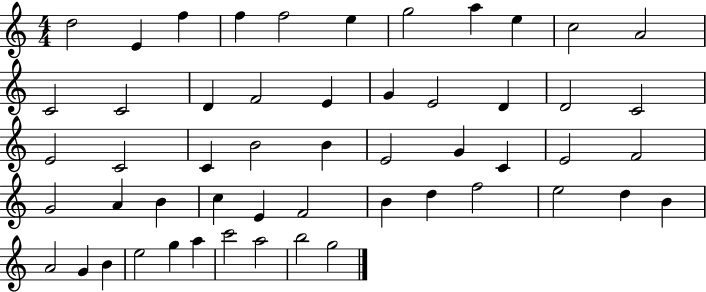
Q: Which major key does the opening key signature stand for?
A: C major